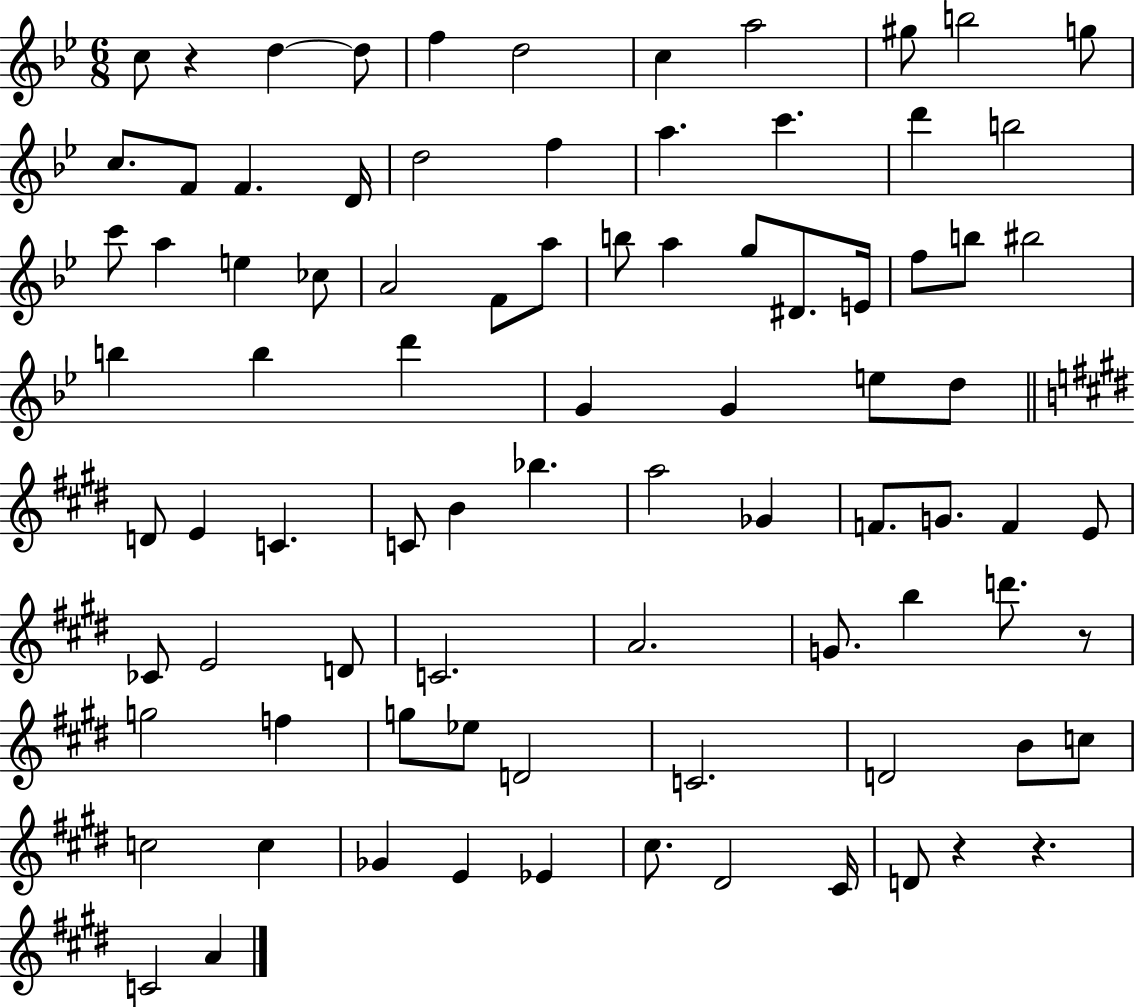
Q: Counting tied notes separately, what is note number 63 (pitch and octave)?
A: G5